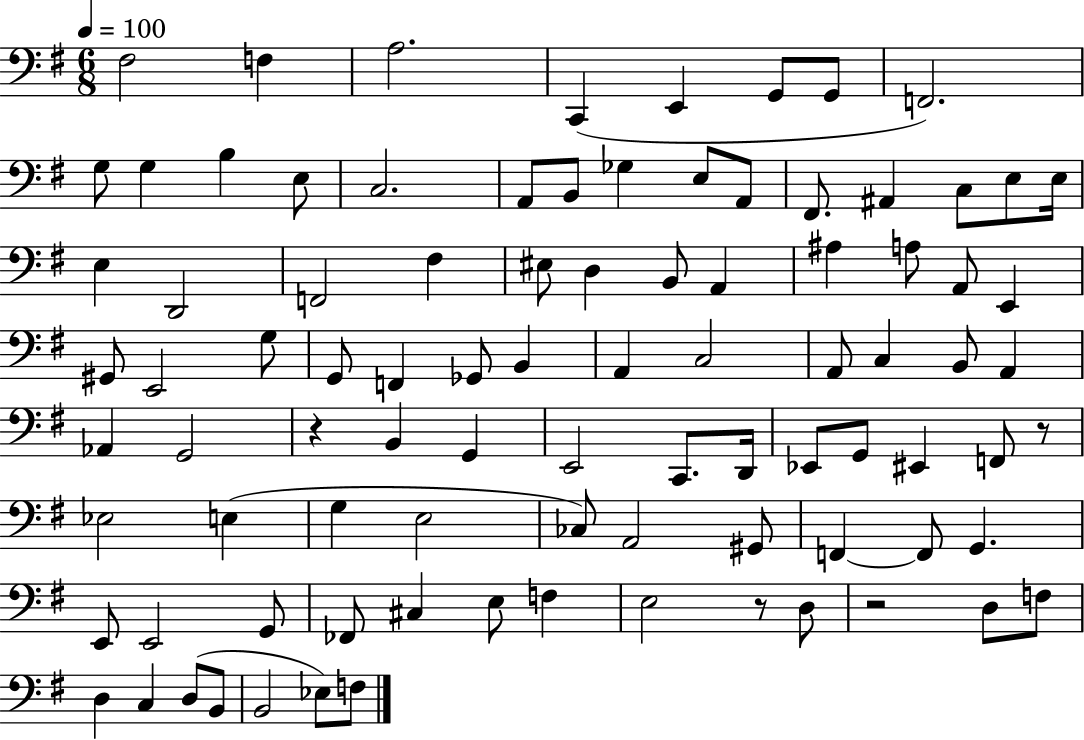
{
  \clef bass
  \numericTimeSignature
  \time 6/8
  \key g \major
  \tempo 4 = 100
  fis2 f4 | a2. | c,4( e,4 g,8 g,8 | f,2.) | \break g8 g4 b4 e8 | c2. | a,8 b,8 ges4 e8 a,8 | fis,8. ais,4 c8 e8 e16 | \break e4 d,2 | f,2 fis4 | eis8 d4 b,8 a,4 | ais4 a8 a,8 e,4 | \break gis,8 e,2 g8 | g,8 f,4 ges,8 b,4 | a,4 c2 | a,8 c4 b,8 a,4 | \break aes,4 g,2 | r4 b,4 g,4 | e,2 c,8. d,16 | ees,8 g,8 eis,4 f,8 r8 | \break ees2 e4( | g4 e2 | ces8) a,2 gis,8 | f,4~ f,8 g,4. | \break e,8 e,2 g,8 | fes,8 cis4 e8 f4 | e2 r8 d8 | r2 d8 f8 | \break d4 c4 d8( b,8 | b,2 ees8) f8 | \bar "|."
}